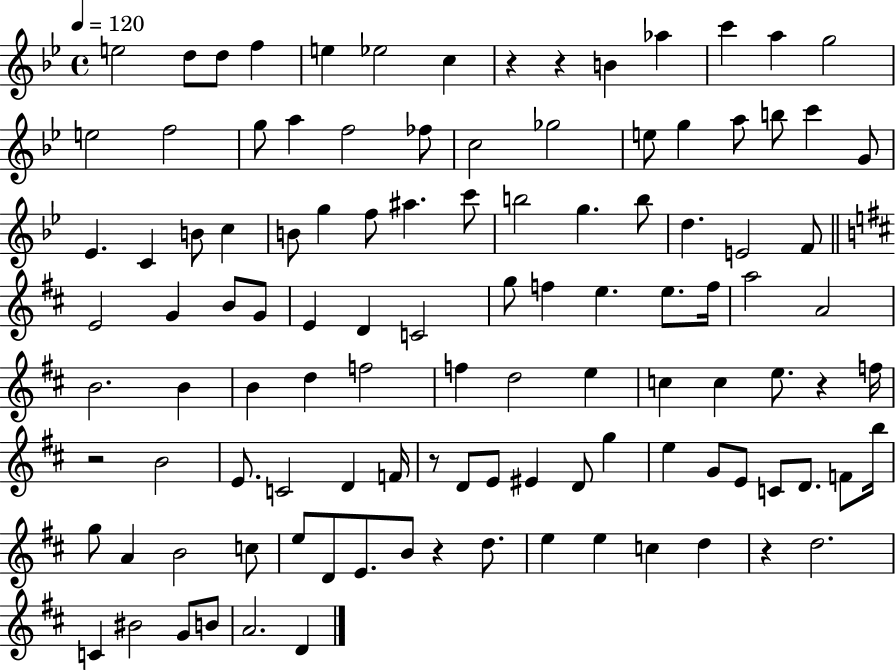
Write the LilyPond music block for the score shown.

{
  \clef treble
  \time 4/4
  \defaultTimeSignature
  \key bes \major
  \tempo 4 = 120
  e''2 d''8 d''8 f''4 | e''4 ees''2 c''4 | r4 r4 b'4 aes''4 | c'''4 a''4 g''2 | \break e''2 f''2 | g''8 a''4 f''2 fes''8 | c''2 ges''2 | e''8 g''4 a''8 b''8 c'''4 g'8 | \break ees'4. c'4 b'8 c''4 | b'8 g''4 f''8 ais''4. c'''8 | b''2 g''4. b''8 | d''4. e'2 f'8 | \break \bar "||" \break \key b \minor e'2 g'4 b'8 g'8 | e'4 d'4 c'2 | g''8 f''4 e''4. e''8. f''16 | a''2 a'2 | \break b'2. b'4 | b'4 d''4 f''2 | f''4 d''2 e''4 | c''4 c''4 e''8. r4 f''16 | \break r2 b'2 | e'8. c'2 d'4 f'16 | r8 d'8 e'8 eis'4 d'8 g''4 | e''4 g'8 e'8 c'8 d'8. f'8 b''16 | \break g''8 a'4 b'2 c''8 | e''8 d'8 e'8. b'8 r4 d''8. | e''4 e''4 c''4 d''4 | r4 d''2. | \break c'4 bis'2 g'8 b'8 | a'2. d'4 | \bar "|."
}